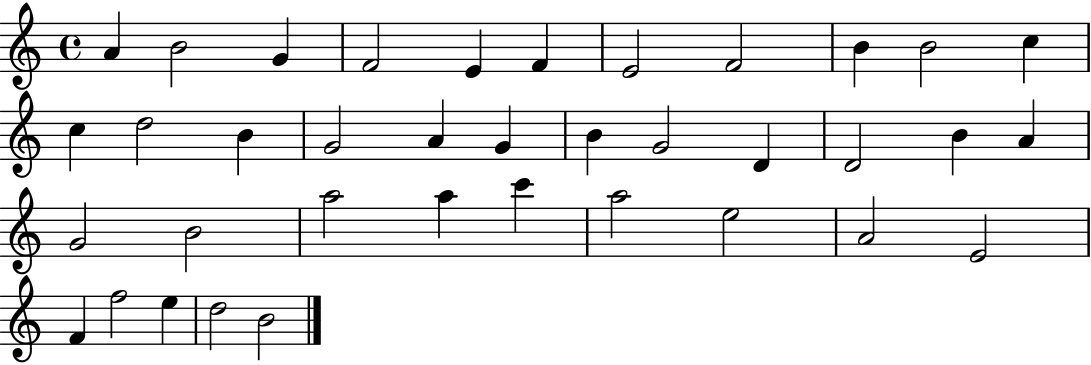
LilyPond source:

{
  \clef treble
  \time 4/4
  \defaultTimeSignature
  \key c \major
  a'4 b'2 g'4 | f'2 e'4 f'4 | e'2 f'2 | b'4 b'2 c''4 | \break c''4 d''2 b'4 | g'2 a'4 g'4 | b'4 g'2 d'4 | d'2 b'4 a'4 | \break g'2 b'2 | a''2 a''4 c'''4 | a''2 e''2 | a'2 e'2 | \break f'4 f''2 e''4 | d''2 b'2 | \bar "|."
}